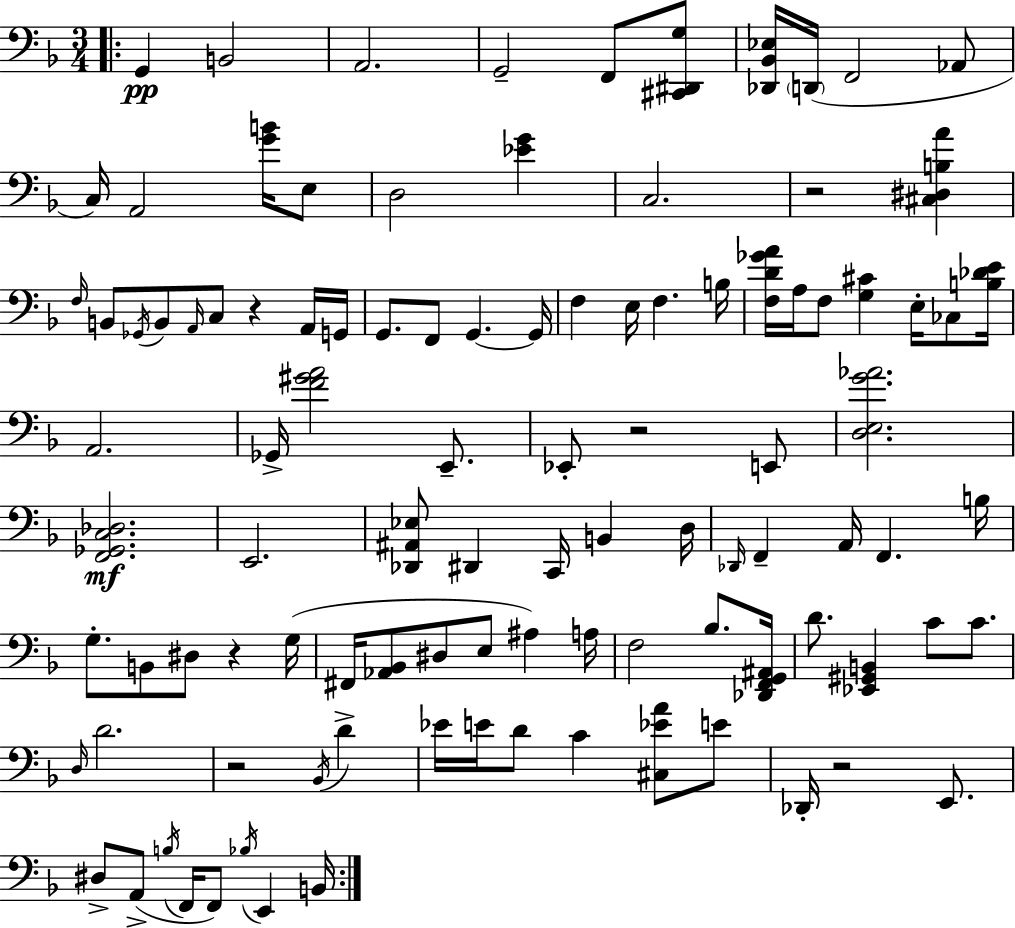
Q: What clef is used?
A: bass